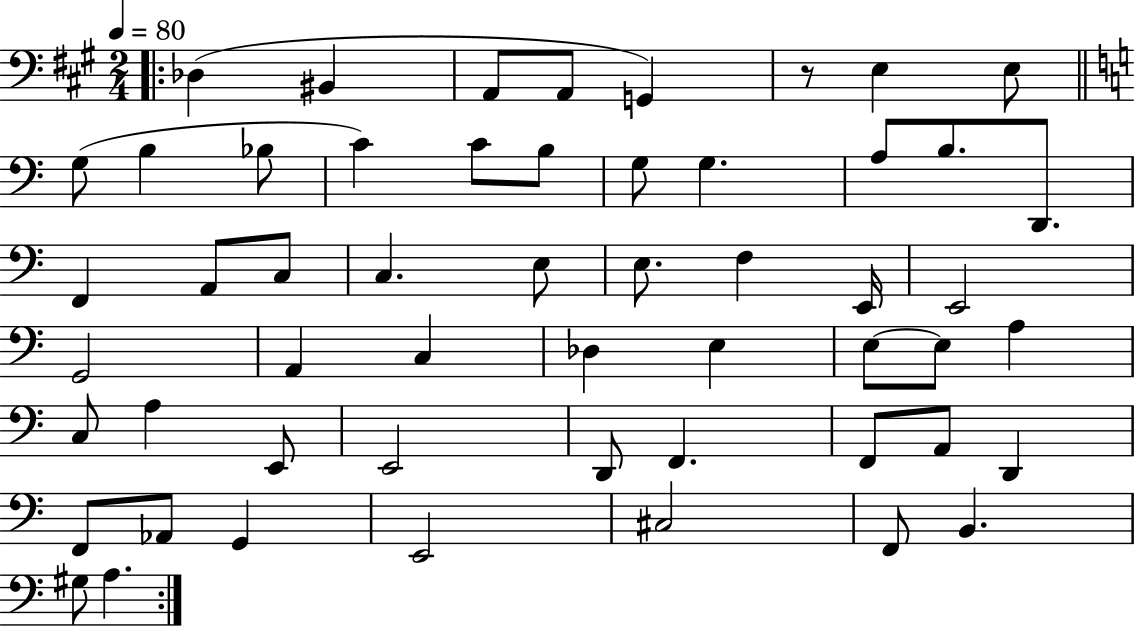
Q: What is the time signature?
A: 2/4